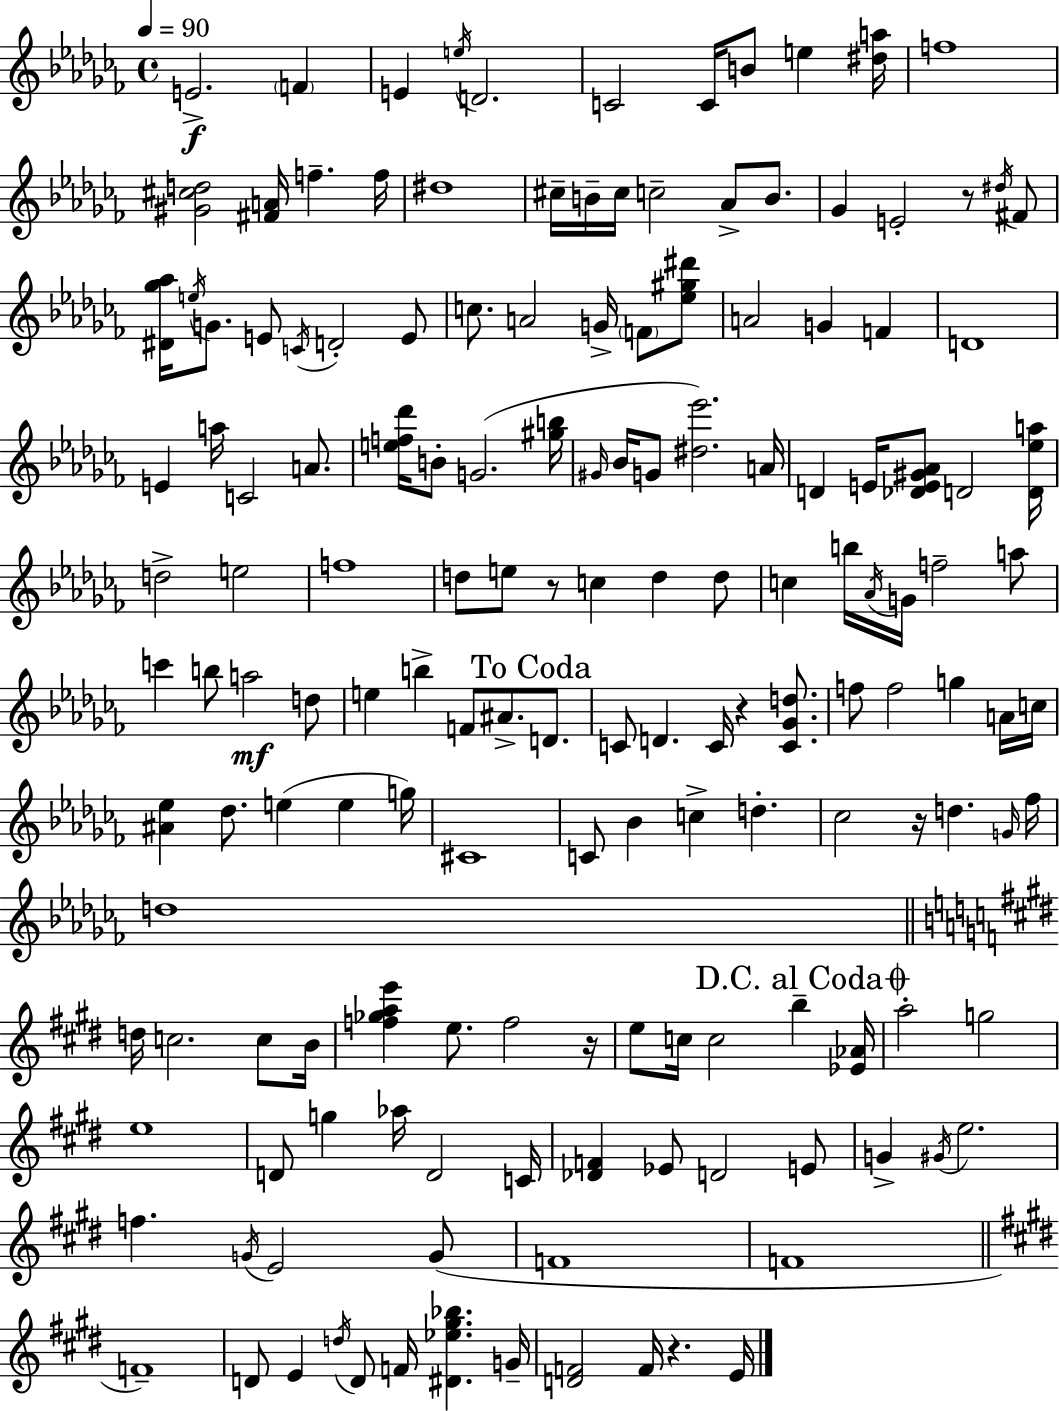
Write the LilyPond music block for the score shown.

{
  \clef treble
  \time 4/4
  \defaultTimeSignature
  \key aes \minor
  \tempo 4 = 90
  e'2.->\f \parenthesize f'4 | e'4 \acciaccatura { e''16 } d'2. | c'2 c'16 b'8 e''4 <dis'' a''>16 | f''1 | \break <gis' cis'' d''>2 <fis' a'>16 f''4.-- f''16 | dis''1 | cis''16-- b'16-- cis''16 c''2-- aes'8-> b'8. | ges'4 e'2-. r8 \acciaccatura { dis''16 } fis'8 | \break <dis' ges'' aes''>16 \acciaccatura { e''16 } g'8. e'8 \acciaccatura { c'16 } d'2-. e'8 | c''8. a'2 g'16-> \parenthesize f'8 <ees'' gis'' dis'''>8 | a'2 g'4 f'4 | d'1 | \break e'4 a''16 c'2 a'8. | <e'' f'' des'''>16 b'8-. g'2.( <gis'' b''>16 | \grace { gis'16 } bes'16 g'8 <dis'' ees'''>2.) a'16 | d'4 e'16 <des' e' gis' aes'>8 d'2 <d' ees'' a''>16 | \break d''2-> e''2 | f''1 | d''8 e''8 r8 c''4 d''4 d''8 | c''4 b''16 \acciaccatura { aes'16 } g'16 f''2-- a''8 | \break c'''4 b''8 a''2\mf d''8 | e''4 b''4-> f'8 ais'8.-> d'8. | \once \override Score.RehearsalMark.break-visibility = #begin-of-line-invisible \once \override Score.RehearsalMark.self-alignment-X = #RIGHT \mark "To Coda" c'8 d'4. c'16 r4 <c' ges' d''>8. | f''8 f''2 g''4 a'16 c''16 | \break <ais' ees''>4 des''8. e''4( e''4 g''16) | cis'1 | c'8 bes'4 c''4-> d''4.-. | ces''2 r16 d''4. \grace { g'16 } fes''16 | \break d''1 | \bar "||" \break \key e \major d''16 c''2. c''8 b'16 | <f'' ges'' a'' e'''>4 e''8. f''2 r16 | e''8 c''16 c''2 b''4-- <ees' aes'>16 | \once \override Score.RehearsalMark.break-visibility = #begin-of-line-invisible \once \override Score.RehearsalMark.self-alignment-X = #RIGHT \mark "D.C. al Coda" <>^\markup { \musicglyph "scripts.coda" } a''2-. g''2 | \break e''1 | d'8 g''4 aes''16 d'2 c'16 | <des' f'>4 ees'8 d'2 e'8 | g'4-> \acciaccatura { gis'16 } e''2. | \break f''4. \acciaccatura { g'16 } e'2 g'8( | f'1 | f'1 | \bar "||" \break \key e \major f'1--) | d'8 e'4 \acciaccatura { d''16 } d'8 f'16 <dis' ees'' gis'' bes''>4. g'16-- | <d' f'>2 f'16 r4. e'16 | \bar "|."
}